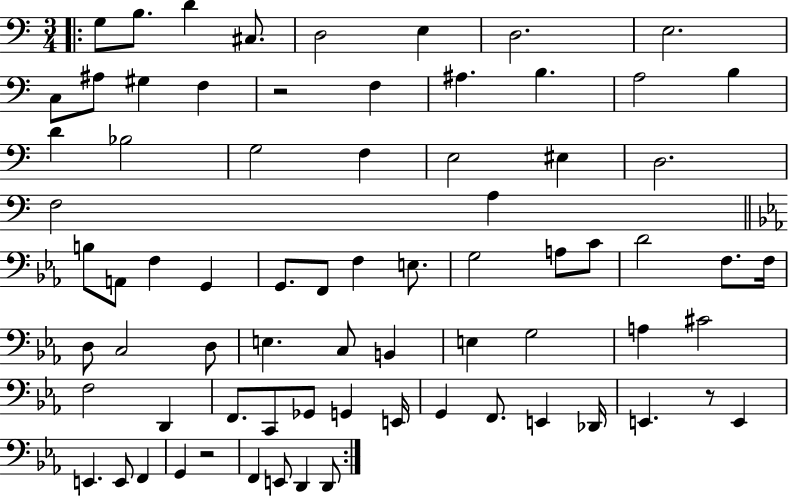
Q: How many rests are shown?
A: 3